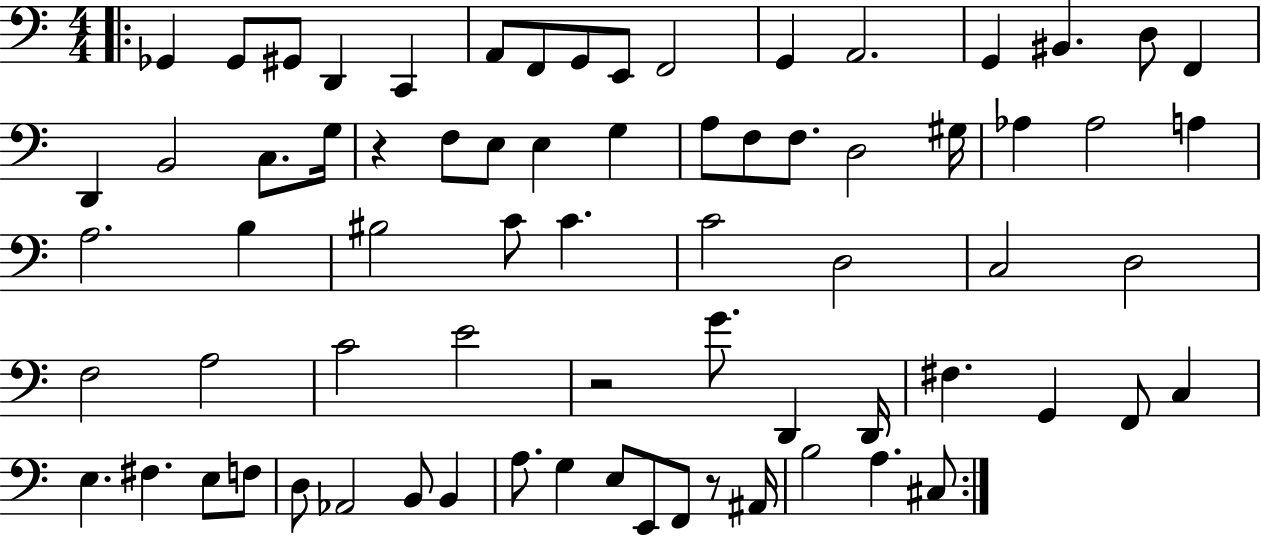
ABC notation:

X:1
T:
M:4/4
L:1/8
K:C clef=bass
|: _G,,2 _G,, ^G,, D,,2 C,,2 | A,, F,, G,, E,, F,,4 | G,,2 A,,6 | G,,2 ^B,,3 D, F,,2 |
D,,2 B,,4 C,3/2 G,/2 | z2 F, E, E,2 G,2 | A, F, F,3/2 D,4 ^G,/2 | _A,2 _A,4 =A,2 |
A,6 B,2 | ^B,4 C C3 | C4 D,4 | C,4 D,4 |
F,4 A,4 | C4 E4 | z4 G3/2 D,,2 D,,/2 | ^F,3 G,,2 =F,, C,2 |
E,3 ^F,3 E, =F, | D, _A,,4 B,, B,,2 | A,3/2 G,2 E, E,, F,, z ^A,,/2 | B,4 A,3 ^C, :|